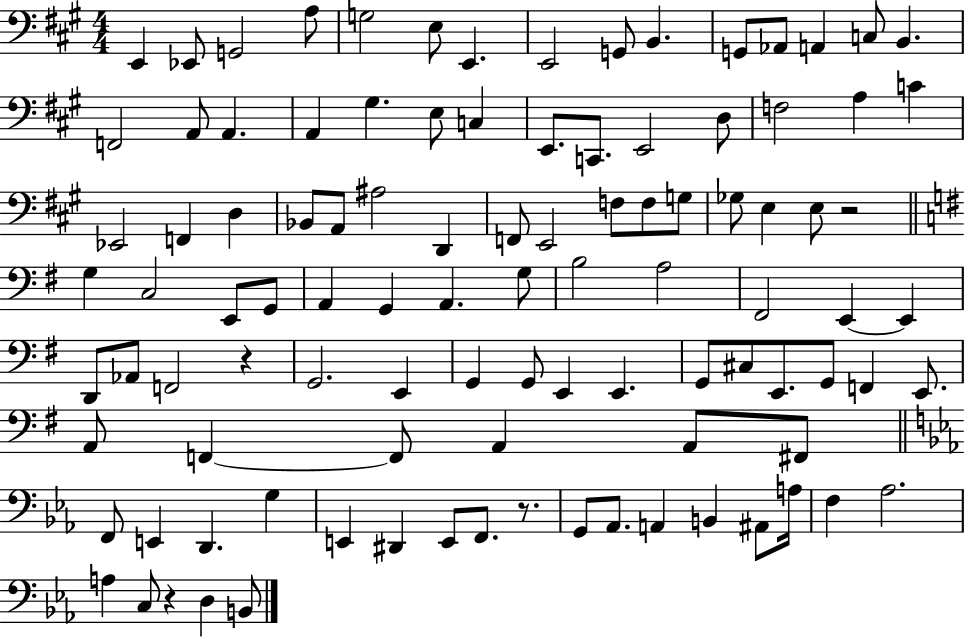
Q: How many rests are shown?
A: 4